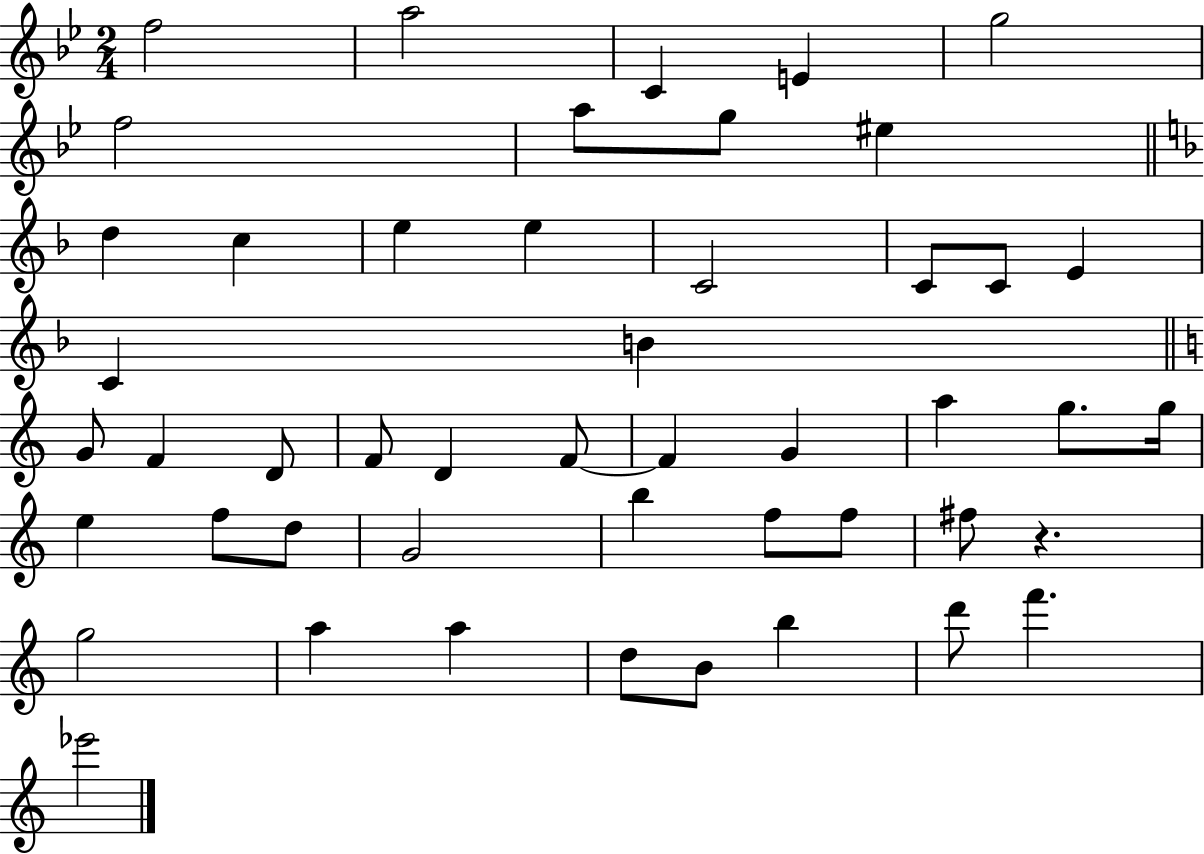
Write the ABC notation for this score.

X:1
T:
M:2/4
L:1/8
K:Bb
f4 | a4 | C2 =E2 | g4 |
f4 | a g ^e2 ||
K:F
d2 c2 | e2 e2 | C4 | C C E2 |
C2 =B2 ||
K:Am
G F2 D | F D2 F- | F2 G2 | a2 g3/2 g/2 |
e2 f d | G4 | b2 f f | ^f z3 |
g4 | a2 a2 | d B b2 | d' f'3 |
_e'4 |]